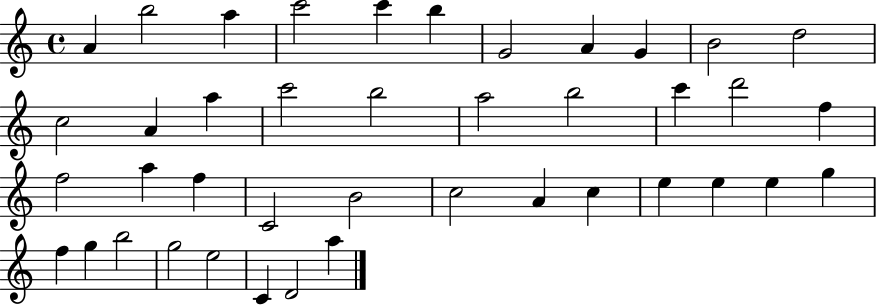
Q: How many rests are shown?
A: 0